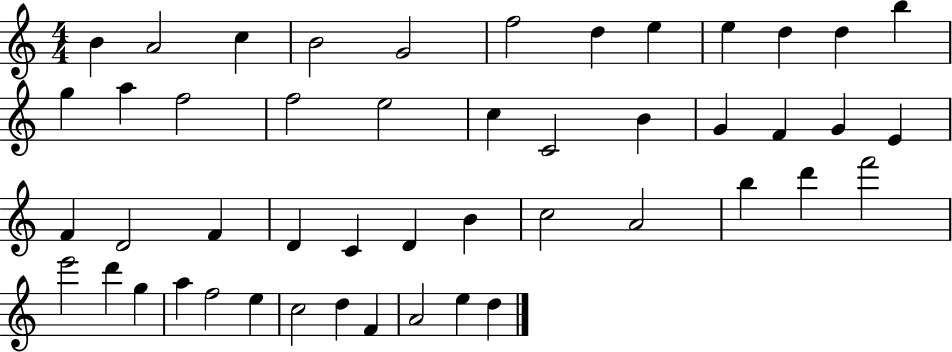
X:1
T:
M:4/4
L:1/8
K:C
B2 A4 c2 | B4 G4 | f4 d2 e2 | e2 d2 d2 b2 |
g2 a2 f4 | f4 e4 | c2 C4 B2 | G2 F2 G2 E2 |
F2 D4 F2 | D2 C2 D2 B2 | c4 A4 | b2 d'2 f'4 |
e'4 d'2 g2 | a2 f4 e2 | c4 d2 F2 | A4 e2 d2 |]